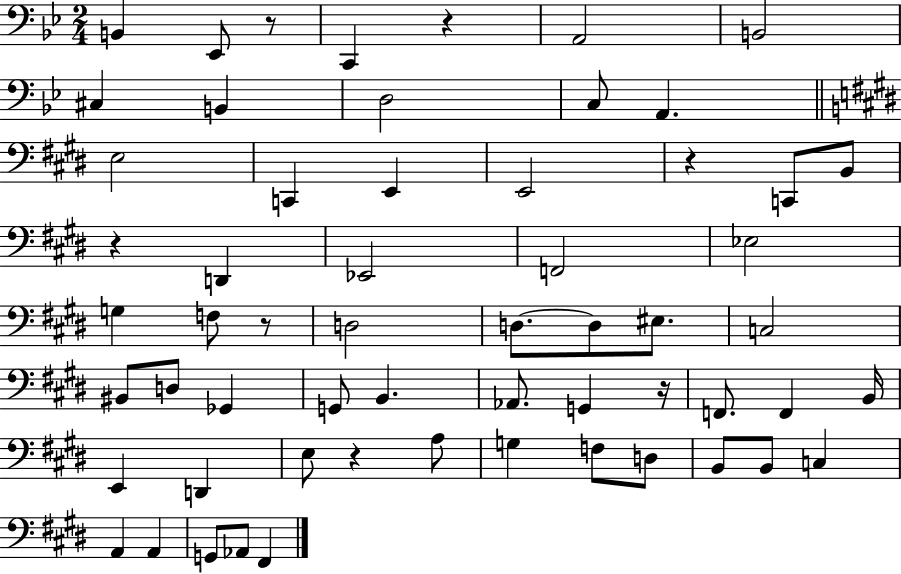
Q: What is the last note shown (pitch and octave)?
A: F#2